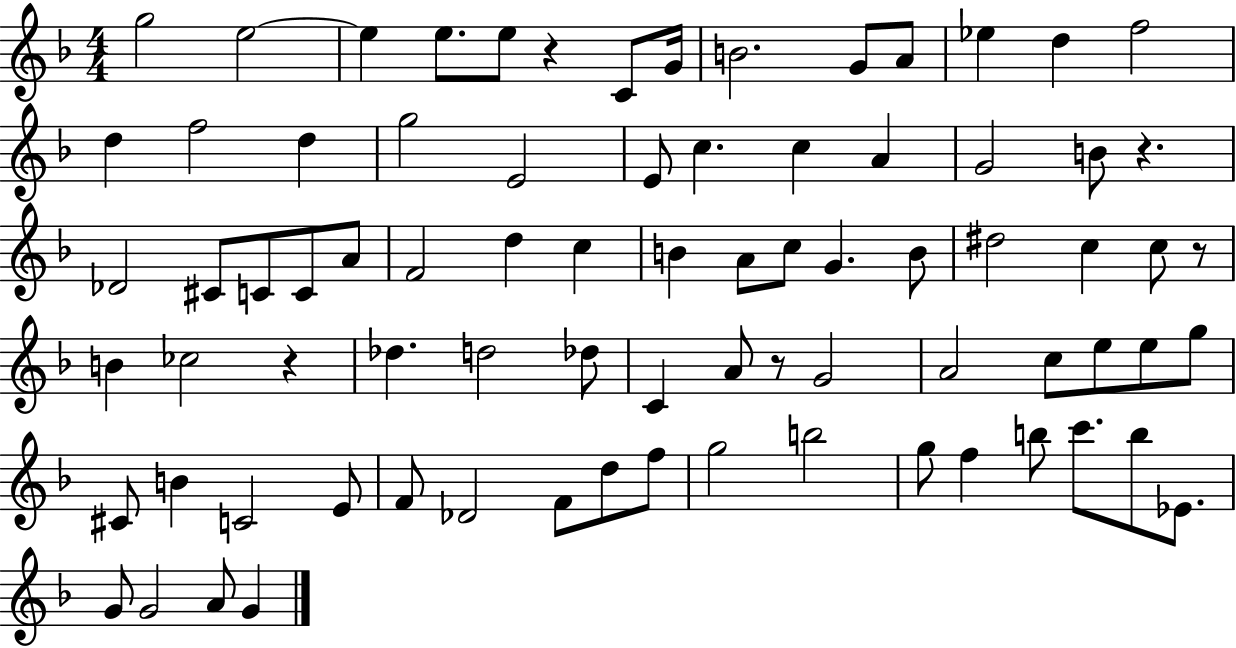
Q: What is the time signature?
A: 4/4